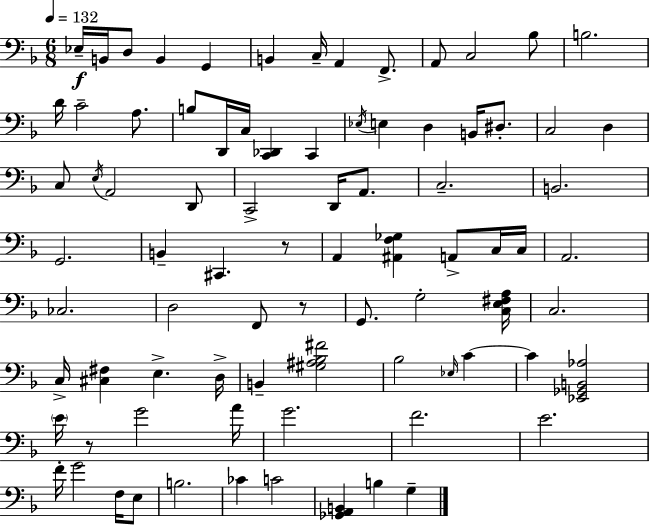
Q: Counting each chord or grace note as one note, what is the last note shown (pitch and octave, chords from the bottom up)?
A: G3